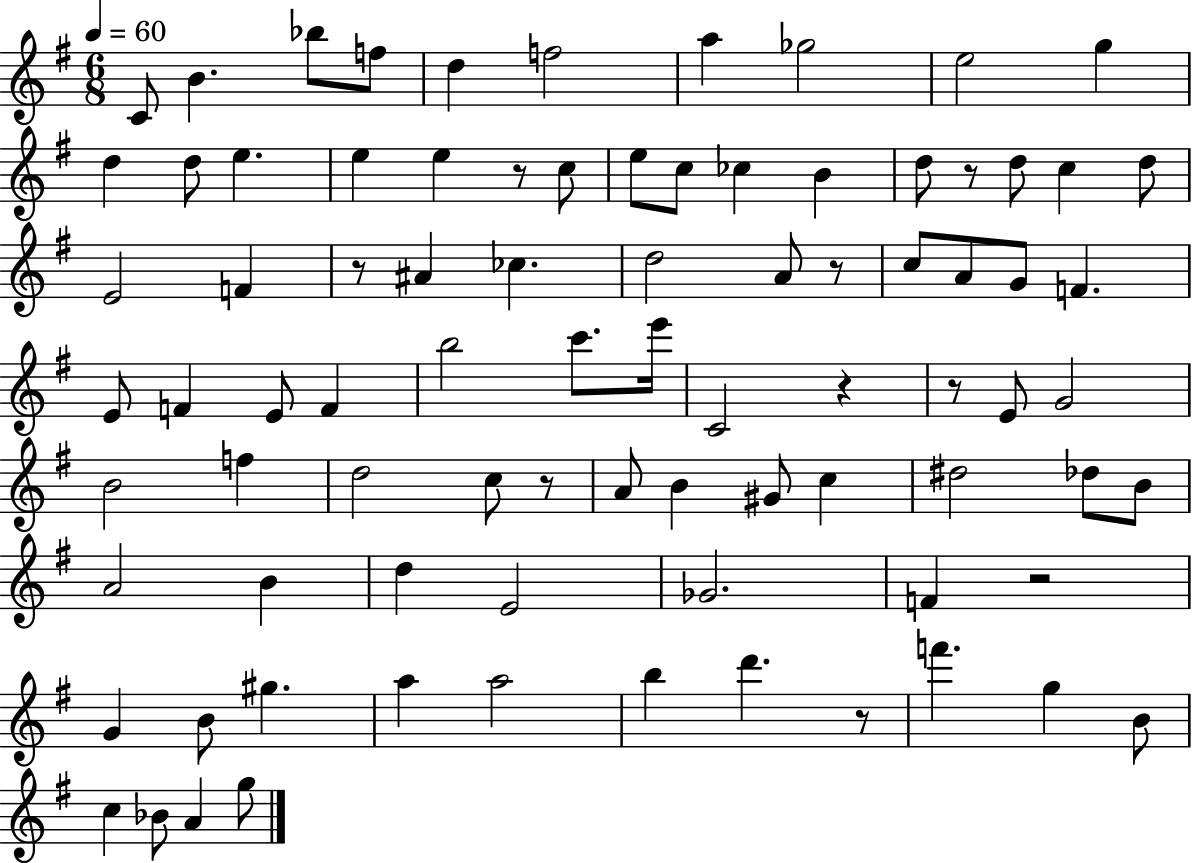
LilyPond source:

{
  \clef treble
  \numericTimeSignature
  \time 6/8
  \key g \major
  \tempo 4 = 60
  c'8 b'4. bes''8 f''8 | d''4 f''2 | a''4 ges''2 | e''2 g''4 | \break d''4 d''8 e''4. | e''4 e''4 r8 c''8 | e''8 c''8 ces''4 b'4 | d''8 r8 d''8 c''4 d''8 | \break e'2 f'4 | r8 ais'4 ces''4. | d''2 a'8 r8 | c''8 a'8 g'8 f'4. | \break e'8 f'4 e'8 f'4 | b''2 c'''8. e'''16 | c'2 r4 | r8 e'8 g'2 | \break b'2 f''4 | d''2 c''8 r8 | a'8 b'4 gis'8 c''4 | dis''2 des''8 b'8 | \break a'2 b'4 | d''4 e'2 | ges'2. | f'4 r2 | \break g'4 b'8 gis''4. | a''4 a''2 | b''4 d'''4. r8 | f'''4. g''4 b'8 | \break c''4 bes'8 a'4 g''8 | \bar "|."
}